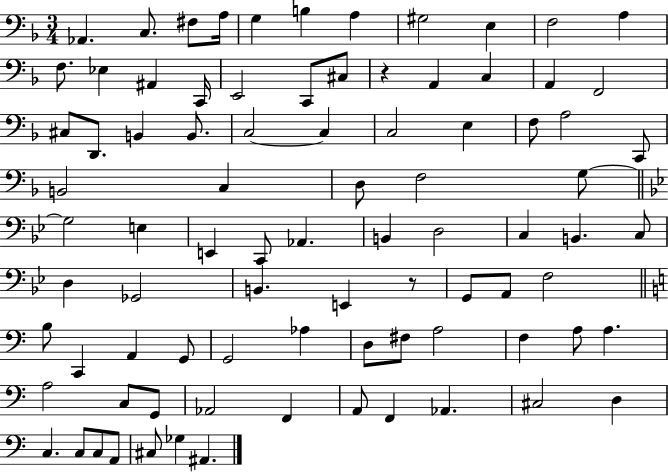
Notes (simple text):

Ab2/q. C3/e. F#3/e A3/s G3/q B3/q A3/q G#3/h E3/q F3/h A3/q F3/e. Eb3/q A#2/q C2/s E2/h C2/e C#3/e R/q A2/q C3/q A2/q F2/h C#3/e D2/e. B2/q B2/e. C3/h C3/q C3/h E3/q F3/e A3/h C2/e B2/h C3/q D3/e F3/h G3/e G3/h E3/q E2/q C2/e Ab2/q. B2/q D3/h C3/q B2/q. C3/e D3/q Gb2/h B2/q. E2/q R/e G2/e A2/e F3/h B3/e C2/q A2/q G2/e G2/h Ab3/q D3/e F#3/e A3/h F3/q A3/e A3/q. A3/h C3/e G2/e Ab2/h F2/q A2/e F2/q Ab2/q. C#3/h D3/q C3/q. C3/e C3/e A2/e C#3/e Gb3/q A#2/q.